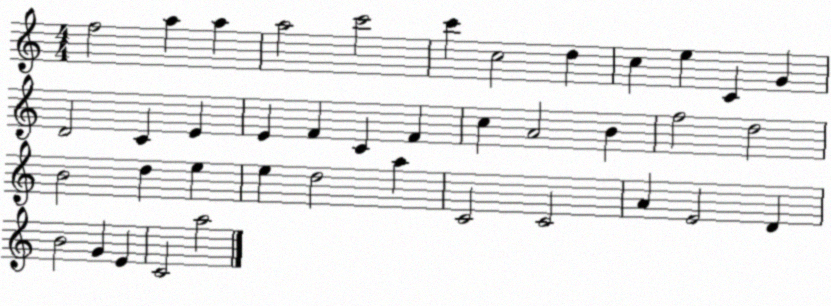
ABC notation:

X:1
T:
M:4/4
L:1/8
K:C
f4 a2 a2 | a4 c'4 | c'2 c4 d2 | c2 e2 C2 G2 |
D4 C2 E2 | E2 F2 C2 F2 | c2 A4 B2 | f4 d4 |
B4 d2 e2 | e2 d4 a2 | C4 C4 | A2 E4 D2 |
B4 G2 E2 | C4 a4 |]